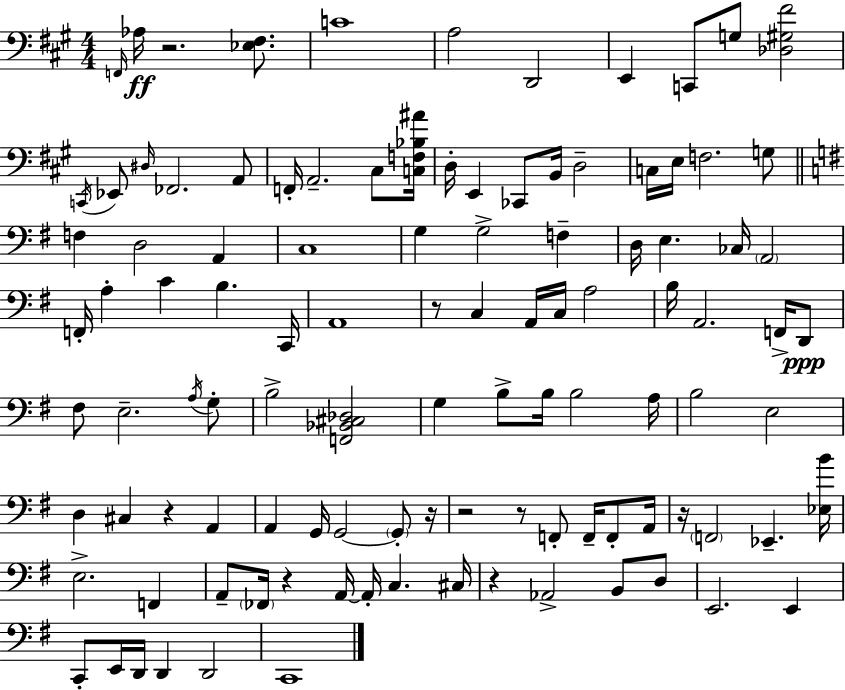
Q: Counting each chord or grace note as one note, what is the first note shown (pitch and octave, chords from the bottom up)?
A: F2